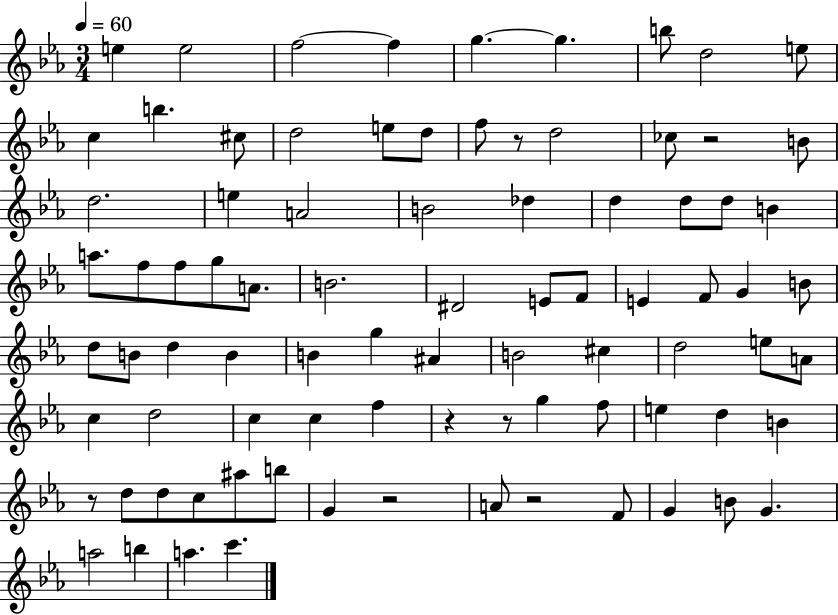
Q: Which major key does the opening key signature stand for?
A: Eb major